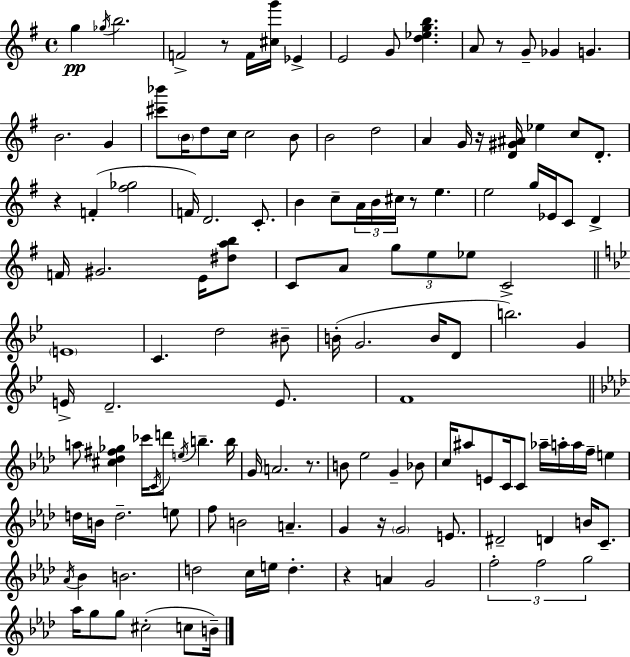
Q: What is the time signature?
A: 4/4